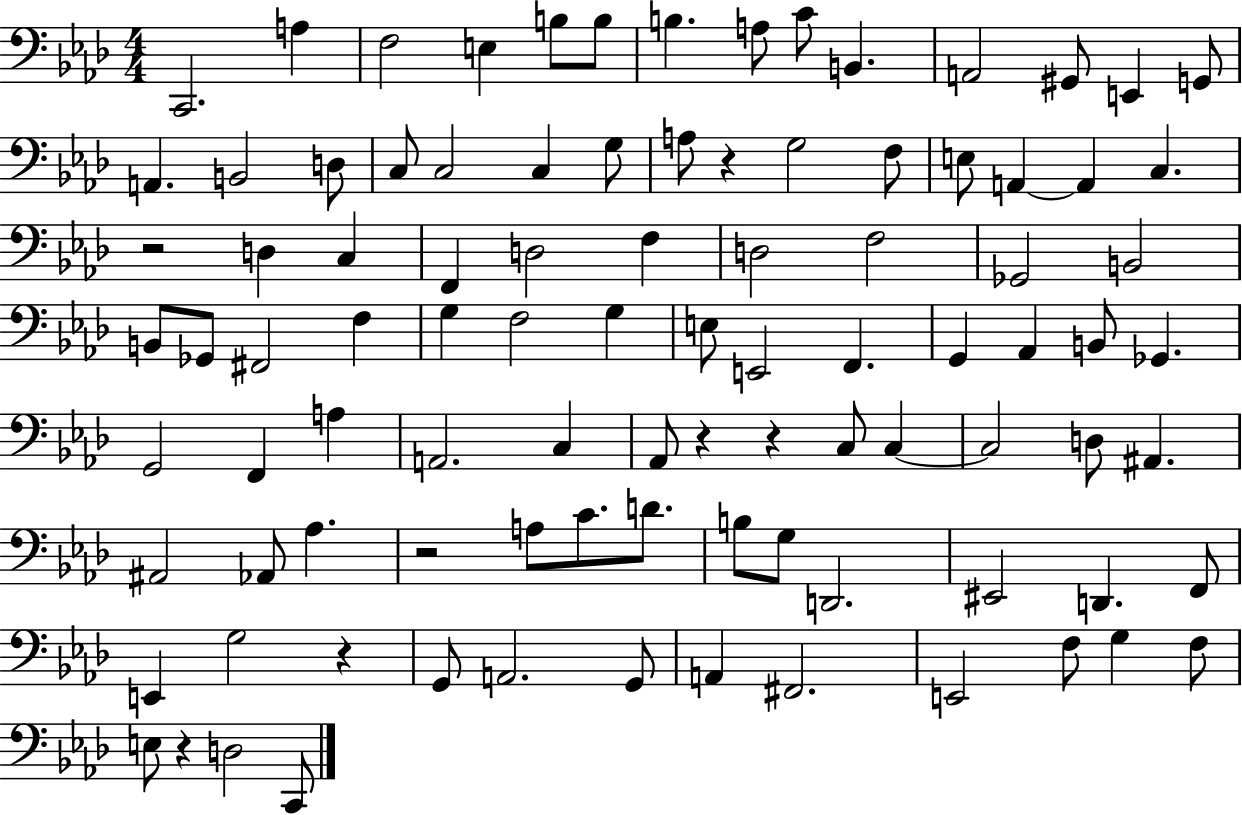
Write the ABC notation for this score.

X:1
T:
M:4/4
L:1/8
K:Ab clef=bass
C,,6 =A,2 | F,4 =E,2 =B, =B, | =B,3 =A, C =B,,3 | =A,,4 ^G,, =E,,2 =G,, |
=A,,3 =B,,4 =D, | C, C,4 C,2 G, | =A, z2 G,4 F, | =E, =A,,2- =A,,2 C,3 |
z4 =D,2 C,2 | F,,2 =D,4 F,2 | =D,4 F,4 | _G,,4 =B,,4 |
=B,, _G,, ^F,,4 =F,2 | G,2 F,4 G,2 | =E, =E,,4 F,,3 | G,,2 A,,2 =B,, _G,,3 |
G,,4 F,,2 =A,2 | =A,,6 C,2 | A,, z2 z2 C, C,2- | C,4 =D, ^A,,3 |
^A,,4 _A,, _A,3 | z4 =A, C3/2 =D3/2 | =B, G, =D,,6 | ^E,,4 =D,,3 F,, |
=E,,2 G,4 z2 | G,, =A,,6 G,, | =A,,2 ^F,,6 | =E,,4 F, G,2 F, |
=E, z2 =D,4 C,, |]